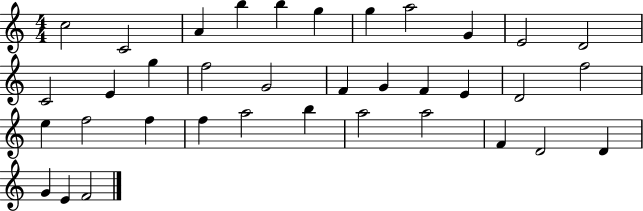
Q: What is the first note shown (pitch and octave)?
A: C5